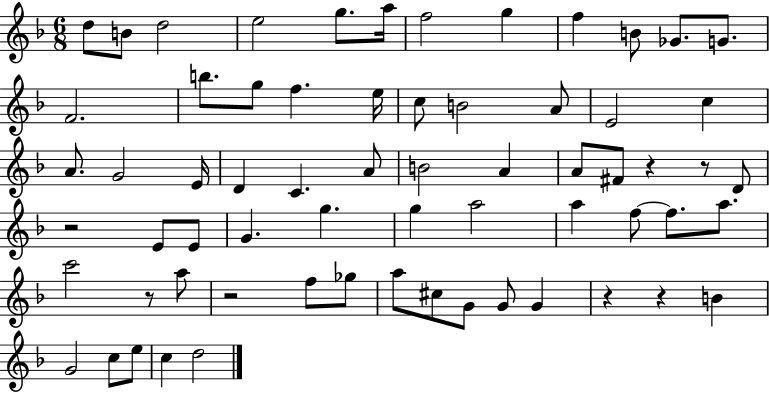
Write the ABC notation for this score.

X:1
T:
M:6/8
L:1/8
K:F
d =B d4 | e4 g3/2 a/2 | f4 g2 | f2 =B _G3/2 =G3/2 |
F6 | =b3/2 g f3 e/2 | c =B4 A | E4 c2 |
A3/2 G4 E/2 | D2 C3 A | =B4 A2 | A ^F z2 z D |
z4 E E | G3 g3 | g2 a4 | a2 f- f3/2 a3/2 |
c'4 z a | z4 f _g | a ^c G G G2 | z2 z2 =B2 |
G4 c e | c2 d4 |]